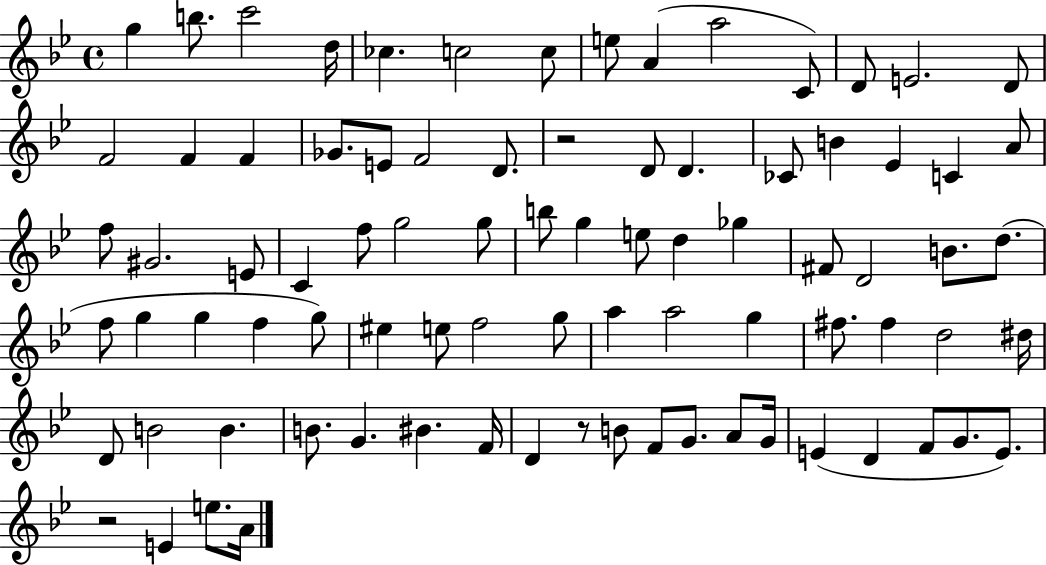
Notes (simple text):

G5/q B5/e. C6/h D5/s Cb5/q. C5/h C5/e E5/e A4/q A5/h C4/e D4/e E4/h. D4/e F4/h F4/q F4/q Gb4/e. E4/e F4/h D4/e. R/h D4/e D4/q. Cb4/e B4/q Eb4/q C4/q A4/e F5/e G#4/h. E4/e C4/q F5/e G5/h G5/e B5/e G5/q E5/e D5/q Gb5/q F#4/e D4/h B4/e. D5/e. F5/e G5/q G5/q F5/q G5/e E#5/q E5/e F5/h G5/e A5/q A5/h G5/q F#5/e. F#5/q D5/h D#5/s D4/e B4/h B4/q. B4/e. G4/q. B#4/q. F4/s D4/q R/e B4/e F4/e G4/e. A4/e G4/s E4/q D4/q F4/e G4/e. E4/e. R/h E4/q E5/e. A4/s